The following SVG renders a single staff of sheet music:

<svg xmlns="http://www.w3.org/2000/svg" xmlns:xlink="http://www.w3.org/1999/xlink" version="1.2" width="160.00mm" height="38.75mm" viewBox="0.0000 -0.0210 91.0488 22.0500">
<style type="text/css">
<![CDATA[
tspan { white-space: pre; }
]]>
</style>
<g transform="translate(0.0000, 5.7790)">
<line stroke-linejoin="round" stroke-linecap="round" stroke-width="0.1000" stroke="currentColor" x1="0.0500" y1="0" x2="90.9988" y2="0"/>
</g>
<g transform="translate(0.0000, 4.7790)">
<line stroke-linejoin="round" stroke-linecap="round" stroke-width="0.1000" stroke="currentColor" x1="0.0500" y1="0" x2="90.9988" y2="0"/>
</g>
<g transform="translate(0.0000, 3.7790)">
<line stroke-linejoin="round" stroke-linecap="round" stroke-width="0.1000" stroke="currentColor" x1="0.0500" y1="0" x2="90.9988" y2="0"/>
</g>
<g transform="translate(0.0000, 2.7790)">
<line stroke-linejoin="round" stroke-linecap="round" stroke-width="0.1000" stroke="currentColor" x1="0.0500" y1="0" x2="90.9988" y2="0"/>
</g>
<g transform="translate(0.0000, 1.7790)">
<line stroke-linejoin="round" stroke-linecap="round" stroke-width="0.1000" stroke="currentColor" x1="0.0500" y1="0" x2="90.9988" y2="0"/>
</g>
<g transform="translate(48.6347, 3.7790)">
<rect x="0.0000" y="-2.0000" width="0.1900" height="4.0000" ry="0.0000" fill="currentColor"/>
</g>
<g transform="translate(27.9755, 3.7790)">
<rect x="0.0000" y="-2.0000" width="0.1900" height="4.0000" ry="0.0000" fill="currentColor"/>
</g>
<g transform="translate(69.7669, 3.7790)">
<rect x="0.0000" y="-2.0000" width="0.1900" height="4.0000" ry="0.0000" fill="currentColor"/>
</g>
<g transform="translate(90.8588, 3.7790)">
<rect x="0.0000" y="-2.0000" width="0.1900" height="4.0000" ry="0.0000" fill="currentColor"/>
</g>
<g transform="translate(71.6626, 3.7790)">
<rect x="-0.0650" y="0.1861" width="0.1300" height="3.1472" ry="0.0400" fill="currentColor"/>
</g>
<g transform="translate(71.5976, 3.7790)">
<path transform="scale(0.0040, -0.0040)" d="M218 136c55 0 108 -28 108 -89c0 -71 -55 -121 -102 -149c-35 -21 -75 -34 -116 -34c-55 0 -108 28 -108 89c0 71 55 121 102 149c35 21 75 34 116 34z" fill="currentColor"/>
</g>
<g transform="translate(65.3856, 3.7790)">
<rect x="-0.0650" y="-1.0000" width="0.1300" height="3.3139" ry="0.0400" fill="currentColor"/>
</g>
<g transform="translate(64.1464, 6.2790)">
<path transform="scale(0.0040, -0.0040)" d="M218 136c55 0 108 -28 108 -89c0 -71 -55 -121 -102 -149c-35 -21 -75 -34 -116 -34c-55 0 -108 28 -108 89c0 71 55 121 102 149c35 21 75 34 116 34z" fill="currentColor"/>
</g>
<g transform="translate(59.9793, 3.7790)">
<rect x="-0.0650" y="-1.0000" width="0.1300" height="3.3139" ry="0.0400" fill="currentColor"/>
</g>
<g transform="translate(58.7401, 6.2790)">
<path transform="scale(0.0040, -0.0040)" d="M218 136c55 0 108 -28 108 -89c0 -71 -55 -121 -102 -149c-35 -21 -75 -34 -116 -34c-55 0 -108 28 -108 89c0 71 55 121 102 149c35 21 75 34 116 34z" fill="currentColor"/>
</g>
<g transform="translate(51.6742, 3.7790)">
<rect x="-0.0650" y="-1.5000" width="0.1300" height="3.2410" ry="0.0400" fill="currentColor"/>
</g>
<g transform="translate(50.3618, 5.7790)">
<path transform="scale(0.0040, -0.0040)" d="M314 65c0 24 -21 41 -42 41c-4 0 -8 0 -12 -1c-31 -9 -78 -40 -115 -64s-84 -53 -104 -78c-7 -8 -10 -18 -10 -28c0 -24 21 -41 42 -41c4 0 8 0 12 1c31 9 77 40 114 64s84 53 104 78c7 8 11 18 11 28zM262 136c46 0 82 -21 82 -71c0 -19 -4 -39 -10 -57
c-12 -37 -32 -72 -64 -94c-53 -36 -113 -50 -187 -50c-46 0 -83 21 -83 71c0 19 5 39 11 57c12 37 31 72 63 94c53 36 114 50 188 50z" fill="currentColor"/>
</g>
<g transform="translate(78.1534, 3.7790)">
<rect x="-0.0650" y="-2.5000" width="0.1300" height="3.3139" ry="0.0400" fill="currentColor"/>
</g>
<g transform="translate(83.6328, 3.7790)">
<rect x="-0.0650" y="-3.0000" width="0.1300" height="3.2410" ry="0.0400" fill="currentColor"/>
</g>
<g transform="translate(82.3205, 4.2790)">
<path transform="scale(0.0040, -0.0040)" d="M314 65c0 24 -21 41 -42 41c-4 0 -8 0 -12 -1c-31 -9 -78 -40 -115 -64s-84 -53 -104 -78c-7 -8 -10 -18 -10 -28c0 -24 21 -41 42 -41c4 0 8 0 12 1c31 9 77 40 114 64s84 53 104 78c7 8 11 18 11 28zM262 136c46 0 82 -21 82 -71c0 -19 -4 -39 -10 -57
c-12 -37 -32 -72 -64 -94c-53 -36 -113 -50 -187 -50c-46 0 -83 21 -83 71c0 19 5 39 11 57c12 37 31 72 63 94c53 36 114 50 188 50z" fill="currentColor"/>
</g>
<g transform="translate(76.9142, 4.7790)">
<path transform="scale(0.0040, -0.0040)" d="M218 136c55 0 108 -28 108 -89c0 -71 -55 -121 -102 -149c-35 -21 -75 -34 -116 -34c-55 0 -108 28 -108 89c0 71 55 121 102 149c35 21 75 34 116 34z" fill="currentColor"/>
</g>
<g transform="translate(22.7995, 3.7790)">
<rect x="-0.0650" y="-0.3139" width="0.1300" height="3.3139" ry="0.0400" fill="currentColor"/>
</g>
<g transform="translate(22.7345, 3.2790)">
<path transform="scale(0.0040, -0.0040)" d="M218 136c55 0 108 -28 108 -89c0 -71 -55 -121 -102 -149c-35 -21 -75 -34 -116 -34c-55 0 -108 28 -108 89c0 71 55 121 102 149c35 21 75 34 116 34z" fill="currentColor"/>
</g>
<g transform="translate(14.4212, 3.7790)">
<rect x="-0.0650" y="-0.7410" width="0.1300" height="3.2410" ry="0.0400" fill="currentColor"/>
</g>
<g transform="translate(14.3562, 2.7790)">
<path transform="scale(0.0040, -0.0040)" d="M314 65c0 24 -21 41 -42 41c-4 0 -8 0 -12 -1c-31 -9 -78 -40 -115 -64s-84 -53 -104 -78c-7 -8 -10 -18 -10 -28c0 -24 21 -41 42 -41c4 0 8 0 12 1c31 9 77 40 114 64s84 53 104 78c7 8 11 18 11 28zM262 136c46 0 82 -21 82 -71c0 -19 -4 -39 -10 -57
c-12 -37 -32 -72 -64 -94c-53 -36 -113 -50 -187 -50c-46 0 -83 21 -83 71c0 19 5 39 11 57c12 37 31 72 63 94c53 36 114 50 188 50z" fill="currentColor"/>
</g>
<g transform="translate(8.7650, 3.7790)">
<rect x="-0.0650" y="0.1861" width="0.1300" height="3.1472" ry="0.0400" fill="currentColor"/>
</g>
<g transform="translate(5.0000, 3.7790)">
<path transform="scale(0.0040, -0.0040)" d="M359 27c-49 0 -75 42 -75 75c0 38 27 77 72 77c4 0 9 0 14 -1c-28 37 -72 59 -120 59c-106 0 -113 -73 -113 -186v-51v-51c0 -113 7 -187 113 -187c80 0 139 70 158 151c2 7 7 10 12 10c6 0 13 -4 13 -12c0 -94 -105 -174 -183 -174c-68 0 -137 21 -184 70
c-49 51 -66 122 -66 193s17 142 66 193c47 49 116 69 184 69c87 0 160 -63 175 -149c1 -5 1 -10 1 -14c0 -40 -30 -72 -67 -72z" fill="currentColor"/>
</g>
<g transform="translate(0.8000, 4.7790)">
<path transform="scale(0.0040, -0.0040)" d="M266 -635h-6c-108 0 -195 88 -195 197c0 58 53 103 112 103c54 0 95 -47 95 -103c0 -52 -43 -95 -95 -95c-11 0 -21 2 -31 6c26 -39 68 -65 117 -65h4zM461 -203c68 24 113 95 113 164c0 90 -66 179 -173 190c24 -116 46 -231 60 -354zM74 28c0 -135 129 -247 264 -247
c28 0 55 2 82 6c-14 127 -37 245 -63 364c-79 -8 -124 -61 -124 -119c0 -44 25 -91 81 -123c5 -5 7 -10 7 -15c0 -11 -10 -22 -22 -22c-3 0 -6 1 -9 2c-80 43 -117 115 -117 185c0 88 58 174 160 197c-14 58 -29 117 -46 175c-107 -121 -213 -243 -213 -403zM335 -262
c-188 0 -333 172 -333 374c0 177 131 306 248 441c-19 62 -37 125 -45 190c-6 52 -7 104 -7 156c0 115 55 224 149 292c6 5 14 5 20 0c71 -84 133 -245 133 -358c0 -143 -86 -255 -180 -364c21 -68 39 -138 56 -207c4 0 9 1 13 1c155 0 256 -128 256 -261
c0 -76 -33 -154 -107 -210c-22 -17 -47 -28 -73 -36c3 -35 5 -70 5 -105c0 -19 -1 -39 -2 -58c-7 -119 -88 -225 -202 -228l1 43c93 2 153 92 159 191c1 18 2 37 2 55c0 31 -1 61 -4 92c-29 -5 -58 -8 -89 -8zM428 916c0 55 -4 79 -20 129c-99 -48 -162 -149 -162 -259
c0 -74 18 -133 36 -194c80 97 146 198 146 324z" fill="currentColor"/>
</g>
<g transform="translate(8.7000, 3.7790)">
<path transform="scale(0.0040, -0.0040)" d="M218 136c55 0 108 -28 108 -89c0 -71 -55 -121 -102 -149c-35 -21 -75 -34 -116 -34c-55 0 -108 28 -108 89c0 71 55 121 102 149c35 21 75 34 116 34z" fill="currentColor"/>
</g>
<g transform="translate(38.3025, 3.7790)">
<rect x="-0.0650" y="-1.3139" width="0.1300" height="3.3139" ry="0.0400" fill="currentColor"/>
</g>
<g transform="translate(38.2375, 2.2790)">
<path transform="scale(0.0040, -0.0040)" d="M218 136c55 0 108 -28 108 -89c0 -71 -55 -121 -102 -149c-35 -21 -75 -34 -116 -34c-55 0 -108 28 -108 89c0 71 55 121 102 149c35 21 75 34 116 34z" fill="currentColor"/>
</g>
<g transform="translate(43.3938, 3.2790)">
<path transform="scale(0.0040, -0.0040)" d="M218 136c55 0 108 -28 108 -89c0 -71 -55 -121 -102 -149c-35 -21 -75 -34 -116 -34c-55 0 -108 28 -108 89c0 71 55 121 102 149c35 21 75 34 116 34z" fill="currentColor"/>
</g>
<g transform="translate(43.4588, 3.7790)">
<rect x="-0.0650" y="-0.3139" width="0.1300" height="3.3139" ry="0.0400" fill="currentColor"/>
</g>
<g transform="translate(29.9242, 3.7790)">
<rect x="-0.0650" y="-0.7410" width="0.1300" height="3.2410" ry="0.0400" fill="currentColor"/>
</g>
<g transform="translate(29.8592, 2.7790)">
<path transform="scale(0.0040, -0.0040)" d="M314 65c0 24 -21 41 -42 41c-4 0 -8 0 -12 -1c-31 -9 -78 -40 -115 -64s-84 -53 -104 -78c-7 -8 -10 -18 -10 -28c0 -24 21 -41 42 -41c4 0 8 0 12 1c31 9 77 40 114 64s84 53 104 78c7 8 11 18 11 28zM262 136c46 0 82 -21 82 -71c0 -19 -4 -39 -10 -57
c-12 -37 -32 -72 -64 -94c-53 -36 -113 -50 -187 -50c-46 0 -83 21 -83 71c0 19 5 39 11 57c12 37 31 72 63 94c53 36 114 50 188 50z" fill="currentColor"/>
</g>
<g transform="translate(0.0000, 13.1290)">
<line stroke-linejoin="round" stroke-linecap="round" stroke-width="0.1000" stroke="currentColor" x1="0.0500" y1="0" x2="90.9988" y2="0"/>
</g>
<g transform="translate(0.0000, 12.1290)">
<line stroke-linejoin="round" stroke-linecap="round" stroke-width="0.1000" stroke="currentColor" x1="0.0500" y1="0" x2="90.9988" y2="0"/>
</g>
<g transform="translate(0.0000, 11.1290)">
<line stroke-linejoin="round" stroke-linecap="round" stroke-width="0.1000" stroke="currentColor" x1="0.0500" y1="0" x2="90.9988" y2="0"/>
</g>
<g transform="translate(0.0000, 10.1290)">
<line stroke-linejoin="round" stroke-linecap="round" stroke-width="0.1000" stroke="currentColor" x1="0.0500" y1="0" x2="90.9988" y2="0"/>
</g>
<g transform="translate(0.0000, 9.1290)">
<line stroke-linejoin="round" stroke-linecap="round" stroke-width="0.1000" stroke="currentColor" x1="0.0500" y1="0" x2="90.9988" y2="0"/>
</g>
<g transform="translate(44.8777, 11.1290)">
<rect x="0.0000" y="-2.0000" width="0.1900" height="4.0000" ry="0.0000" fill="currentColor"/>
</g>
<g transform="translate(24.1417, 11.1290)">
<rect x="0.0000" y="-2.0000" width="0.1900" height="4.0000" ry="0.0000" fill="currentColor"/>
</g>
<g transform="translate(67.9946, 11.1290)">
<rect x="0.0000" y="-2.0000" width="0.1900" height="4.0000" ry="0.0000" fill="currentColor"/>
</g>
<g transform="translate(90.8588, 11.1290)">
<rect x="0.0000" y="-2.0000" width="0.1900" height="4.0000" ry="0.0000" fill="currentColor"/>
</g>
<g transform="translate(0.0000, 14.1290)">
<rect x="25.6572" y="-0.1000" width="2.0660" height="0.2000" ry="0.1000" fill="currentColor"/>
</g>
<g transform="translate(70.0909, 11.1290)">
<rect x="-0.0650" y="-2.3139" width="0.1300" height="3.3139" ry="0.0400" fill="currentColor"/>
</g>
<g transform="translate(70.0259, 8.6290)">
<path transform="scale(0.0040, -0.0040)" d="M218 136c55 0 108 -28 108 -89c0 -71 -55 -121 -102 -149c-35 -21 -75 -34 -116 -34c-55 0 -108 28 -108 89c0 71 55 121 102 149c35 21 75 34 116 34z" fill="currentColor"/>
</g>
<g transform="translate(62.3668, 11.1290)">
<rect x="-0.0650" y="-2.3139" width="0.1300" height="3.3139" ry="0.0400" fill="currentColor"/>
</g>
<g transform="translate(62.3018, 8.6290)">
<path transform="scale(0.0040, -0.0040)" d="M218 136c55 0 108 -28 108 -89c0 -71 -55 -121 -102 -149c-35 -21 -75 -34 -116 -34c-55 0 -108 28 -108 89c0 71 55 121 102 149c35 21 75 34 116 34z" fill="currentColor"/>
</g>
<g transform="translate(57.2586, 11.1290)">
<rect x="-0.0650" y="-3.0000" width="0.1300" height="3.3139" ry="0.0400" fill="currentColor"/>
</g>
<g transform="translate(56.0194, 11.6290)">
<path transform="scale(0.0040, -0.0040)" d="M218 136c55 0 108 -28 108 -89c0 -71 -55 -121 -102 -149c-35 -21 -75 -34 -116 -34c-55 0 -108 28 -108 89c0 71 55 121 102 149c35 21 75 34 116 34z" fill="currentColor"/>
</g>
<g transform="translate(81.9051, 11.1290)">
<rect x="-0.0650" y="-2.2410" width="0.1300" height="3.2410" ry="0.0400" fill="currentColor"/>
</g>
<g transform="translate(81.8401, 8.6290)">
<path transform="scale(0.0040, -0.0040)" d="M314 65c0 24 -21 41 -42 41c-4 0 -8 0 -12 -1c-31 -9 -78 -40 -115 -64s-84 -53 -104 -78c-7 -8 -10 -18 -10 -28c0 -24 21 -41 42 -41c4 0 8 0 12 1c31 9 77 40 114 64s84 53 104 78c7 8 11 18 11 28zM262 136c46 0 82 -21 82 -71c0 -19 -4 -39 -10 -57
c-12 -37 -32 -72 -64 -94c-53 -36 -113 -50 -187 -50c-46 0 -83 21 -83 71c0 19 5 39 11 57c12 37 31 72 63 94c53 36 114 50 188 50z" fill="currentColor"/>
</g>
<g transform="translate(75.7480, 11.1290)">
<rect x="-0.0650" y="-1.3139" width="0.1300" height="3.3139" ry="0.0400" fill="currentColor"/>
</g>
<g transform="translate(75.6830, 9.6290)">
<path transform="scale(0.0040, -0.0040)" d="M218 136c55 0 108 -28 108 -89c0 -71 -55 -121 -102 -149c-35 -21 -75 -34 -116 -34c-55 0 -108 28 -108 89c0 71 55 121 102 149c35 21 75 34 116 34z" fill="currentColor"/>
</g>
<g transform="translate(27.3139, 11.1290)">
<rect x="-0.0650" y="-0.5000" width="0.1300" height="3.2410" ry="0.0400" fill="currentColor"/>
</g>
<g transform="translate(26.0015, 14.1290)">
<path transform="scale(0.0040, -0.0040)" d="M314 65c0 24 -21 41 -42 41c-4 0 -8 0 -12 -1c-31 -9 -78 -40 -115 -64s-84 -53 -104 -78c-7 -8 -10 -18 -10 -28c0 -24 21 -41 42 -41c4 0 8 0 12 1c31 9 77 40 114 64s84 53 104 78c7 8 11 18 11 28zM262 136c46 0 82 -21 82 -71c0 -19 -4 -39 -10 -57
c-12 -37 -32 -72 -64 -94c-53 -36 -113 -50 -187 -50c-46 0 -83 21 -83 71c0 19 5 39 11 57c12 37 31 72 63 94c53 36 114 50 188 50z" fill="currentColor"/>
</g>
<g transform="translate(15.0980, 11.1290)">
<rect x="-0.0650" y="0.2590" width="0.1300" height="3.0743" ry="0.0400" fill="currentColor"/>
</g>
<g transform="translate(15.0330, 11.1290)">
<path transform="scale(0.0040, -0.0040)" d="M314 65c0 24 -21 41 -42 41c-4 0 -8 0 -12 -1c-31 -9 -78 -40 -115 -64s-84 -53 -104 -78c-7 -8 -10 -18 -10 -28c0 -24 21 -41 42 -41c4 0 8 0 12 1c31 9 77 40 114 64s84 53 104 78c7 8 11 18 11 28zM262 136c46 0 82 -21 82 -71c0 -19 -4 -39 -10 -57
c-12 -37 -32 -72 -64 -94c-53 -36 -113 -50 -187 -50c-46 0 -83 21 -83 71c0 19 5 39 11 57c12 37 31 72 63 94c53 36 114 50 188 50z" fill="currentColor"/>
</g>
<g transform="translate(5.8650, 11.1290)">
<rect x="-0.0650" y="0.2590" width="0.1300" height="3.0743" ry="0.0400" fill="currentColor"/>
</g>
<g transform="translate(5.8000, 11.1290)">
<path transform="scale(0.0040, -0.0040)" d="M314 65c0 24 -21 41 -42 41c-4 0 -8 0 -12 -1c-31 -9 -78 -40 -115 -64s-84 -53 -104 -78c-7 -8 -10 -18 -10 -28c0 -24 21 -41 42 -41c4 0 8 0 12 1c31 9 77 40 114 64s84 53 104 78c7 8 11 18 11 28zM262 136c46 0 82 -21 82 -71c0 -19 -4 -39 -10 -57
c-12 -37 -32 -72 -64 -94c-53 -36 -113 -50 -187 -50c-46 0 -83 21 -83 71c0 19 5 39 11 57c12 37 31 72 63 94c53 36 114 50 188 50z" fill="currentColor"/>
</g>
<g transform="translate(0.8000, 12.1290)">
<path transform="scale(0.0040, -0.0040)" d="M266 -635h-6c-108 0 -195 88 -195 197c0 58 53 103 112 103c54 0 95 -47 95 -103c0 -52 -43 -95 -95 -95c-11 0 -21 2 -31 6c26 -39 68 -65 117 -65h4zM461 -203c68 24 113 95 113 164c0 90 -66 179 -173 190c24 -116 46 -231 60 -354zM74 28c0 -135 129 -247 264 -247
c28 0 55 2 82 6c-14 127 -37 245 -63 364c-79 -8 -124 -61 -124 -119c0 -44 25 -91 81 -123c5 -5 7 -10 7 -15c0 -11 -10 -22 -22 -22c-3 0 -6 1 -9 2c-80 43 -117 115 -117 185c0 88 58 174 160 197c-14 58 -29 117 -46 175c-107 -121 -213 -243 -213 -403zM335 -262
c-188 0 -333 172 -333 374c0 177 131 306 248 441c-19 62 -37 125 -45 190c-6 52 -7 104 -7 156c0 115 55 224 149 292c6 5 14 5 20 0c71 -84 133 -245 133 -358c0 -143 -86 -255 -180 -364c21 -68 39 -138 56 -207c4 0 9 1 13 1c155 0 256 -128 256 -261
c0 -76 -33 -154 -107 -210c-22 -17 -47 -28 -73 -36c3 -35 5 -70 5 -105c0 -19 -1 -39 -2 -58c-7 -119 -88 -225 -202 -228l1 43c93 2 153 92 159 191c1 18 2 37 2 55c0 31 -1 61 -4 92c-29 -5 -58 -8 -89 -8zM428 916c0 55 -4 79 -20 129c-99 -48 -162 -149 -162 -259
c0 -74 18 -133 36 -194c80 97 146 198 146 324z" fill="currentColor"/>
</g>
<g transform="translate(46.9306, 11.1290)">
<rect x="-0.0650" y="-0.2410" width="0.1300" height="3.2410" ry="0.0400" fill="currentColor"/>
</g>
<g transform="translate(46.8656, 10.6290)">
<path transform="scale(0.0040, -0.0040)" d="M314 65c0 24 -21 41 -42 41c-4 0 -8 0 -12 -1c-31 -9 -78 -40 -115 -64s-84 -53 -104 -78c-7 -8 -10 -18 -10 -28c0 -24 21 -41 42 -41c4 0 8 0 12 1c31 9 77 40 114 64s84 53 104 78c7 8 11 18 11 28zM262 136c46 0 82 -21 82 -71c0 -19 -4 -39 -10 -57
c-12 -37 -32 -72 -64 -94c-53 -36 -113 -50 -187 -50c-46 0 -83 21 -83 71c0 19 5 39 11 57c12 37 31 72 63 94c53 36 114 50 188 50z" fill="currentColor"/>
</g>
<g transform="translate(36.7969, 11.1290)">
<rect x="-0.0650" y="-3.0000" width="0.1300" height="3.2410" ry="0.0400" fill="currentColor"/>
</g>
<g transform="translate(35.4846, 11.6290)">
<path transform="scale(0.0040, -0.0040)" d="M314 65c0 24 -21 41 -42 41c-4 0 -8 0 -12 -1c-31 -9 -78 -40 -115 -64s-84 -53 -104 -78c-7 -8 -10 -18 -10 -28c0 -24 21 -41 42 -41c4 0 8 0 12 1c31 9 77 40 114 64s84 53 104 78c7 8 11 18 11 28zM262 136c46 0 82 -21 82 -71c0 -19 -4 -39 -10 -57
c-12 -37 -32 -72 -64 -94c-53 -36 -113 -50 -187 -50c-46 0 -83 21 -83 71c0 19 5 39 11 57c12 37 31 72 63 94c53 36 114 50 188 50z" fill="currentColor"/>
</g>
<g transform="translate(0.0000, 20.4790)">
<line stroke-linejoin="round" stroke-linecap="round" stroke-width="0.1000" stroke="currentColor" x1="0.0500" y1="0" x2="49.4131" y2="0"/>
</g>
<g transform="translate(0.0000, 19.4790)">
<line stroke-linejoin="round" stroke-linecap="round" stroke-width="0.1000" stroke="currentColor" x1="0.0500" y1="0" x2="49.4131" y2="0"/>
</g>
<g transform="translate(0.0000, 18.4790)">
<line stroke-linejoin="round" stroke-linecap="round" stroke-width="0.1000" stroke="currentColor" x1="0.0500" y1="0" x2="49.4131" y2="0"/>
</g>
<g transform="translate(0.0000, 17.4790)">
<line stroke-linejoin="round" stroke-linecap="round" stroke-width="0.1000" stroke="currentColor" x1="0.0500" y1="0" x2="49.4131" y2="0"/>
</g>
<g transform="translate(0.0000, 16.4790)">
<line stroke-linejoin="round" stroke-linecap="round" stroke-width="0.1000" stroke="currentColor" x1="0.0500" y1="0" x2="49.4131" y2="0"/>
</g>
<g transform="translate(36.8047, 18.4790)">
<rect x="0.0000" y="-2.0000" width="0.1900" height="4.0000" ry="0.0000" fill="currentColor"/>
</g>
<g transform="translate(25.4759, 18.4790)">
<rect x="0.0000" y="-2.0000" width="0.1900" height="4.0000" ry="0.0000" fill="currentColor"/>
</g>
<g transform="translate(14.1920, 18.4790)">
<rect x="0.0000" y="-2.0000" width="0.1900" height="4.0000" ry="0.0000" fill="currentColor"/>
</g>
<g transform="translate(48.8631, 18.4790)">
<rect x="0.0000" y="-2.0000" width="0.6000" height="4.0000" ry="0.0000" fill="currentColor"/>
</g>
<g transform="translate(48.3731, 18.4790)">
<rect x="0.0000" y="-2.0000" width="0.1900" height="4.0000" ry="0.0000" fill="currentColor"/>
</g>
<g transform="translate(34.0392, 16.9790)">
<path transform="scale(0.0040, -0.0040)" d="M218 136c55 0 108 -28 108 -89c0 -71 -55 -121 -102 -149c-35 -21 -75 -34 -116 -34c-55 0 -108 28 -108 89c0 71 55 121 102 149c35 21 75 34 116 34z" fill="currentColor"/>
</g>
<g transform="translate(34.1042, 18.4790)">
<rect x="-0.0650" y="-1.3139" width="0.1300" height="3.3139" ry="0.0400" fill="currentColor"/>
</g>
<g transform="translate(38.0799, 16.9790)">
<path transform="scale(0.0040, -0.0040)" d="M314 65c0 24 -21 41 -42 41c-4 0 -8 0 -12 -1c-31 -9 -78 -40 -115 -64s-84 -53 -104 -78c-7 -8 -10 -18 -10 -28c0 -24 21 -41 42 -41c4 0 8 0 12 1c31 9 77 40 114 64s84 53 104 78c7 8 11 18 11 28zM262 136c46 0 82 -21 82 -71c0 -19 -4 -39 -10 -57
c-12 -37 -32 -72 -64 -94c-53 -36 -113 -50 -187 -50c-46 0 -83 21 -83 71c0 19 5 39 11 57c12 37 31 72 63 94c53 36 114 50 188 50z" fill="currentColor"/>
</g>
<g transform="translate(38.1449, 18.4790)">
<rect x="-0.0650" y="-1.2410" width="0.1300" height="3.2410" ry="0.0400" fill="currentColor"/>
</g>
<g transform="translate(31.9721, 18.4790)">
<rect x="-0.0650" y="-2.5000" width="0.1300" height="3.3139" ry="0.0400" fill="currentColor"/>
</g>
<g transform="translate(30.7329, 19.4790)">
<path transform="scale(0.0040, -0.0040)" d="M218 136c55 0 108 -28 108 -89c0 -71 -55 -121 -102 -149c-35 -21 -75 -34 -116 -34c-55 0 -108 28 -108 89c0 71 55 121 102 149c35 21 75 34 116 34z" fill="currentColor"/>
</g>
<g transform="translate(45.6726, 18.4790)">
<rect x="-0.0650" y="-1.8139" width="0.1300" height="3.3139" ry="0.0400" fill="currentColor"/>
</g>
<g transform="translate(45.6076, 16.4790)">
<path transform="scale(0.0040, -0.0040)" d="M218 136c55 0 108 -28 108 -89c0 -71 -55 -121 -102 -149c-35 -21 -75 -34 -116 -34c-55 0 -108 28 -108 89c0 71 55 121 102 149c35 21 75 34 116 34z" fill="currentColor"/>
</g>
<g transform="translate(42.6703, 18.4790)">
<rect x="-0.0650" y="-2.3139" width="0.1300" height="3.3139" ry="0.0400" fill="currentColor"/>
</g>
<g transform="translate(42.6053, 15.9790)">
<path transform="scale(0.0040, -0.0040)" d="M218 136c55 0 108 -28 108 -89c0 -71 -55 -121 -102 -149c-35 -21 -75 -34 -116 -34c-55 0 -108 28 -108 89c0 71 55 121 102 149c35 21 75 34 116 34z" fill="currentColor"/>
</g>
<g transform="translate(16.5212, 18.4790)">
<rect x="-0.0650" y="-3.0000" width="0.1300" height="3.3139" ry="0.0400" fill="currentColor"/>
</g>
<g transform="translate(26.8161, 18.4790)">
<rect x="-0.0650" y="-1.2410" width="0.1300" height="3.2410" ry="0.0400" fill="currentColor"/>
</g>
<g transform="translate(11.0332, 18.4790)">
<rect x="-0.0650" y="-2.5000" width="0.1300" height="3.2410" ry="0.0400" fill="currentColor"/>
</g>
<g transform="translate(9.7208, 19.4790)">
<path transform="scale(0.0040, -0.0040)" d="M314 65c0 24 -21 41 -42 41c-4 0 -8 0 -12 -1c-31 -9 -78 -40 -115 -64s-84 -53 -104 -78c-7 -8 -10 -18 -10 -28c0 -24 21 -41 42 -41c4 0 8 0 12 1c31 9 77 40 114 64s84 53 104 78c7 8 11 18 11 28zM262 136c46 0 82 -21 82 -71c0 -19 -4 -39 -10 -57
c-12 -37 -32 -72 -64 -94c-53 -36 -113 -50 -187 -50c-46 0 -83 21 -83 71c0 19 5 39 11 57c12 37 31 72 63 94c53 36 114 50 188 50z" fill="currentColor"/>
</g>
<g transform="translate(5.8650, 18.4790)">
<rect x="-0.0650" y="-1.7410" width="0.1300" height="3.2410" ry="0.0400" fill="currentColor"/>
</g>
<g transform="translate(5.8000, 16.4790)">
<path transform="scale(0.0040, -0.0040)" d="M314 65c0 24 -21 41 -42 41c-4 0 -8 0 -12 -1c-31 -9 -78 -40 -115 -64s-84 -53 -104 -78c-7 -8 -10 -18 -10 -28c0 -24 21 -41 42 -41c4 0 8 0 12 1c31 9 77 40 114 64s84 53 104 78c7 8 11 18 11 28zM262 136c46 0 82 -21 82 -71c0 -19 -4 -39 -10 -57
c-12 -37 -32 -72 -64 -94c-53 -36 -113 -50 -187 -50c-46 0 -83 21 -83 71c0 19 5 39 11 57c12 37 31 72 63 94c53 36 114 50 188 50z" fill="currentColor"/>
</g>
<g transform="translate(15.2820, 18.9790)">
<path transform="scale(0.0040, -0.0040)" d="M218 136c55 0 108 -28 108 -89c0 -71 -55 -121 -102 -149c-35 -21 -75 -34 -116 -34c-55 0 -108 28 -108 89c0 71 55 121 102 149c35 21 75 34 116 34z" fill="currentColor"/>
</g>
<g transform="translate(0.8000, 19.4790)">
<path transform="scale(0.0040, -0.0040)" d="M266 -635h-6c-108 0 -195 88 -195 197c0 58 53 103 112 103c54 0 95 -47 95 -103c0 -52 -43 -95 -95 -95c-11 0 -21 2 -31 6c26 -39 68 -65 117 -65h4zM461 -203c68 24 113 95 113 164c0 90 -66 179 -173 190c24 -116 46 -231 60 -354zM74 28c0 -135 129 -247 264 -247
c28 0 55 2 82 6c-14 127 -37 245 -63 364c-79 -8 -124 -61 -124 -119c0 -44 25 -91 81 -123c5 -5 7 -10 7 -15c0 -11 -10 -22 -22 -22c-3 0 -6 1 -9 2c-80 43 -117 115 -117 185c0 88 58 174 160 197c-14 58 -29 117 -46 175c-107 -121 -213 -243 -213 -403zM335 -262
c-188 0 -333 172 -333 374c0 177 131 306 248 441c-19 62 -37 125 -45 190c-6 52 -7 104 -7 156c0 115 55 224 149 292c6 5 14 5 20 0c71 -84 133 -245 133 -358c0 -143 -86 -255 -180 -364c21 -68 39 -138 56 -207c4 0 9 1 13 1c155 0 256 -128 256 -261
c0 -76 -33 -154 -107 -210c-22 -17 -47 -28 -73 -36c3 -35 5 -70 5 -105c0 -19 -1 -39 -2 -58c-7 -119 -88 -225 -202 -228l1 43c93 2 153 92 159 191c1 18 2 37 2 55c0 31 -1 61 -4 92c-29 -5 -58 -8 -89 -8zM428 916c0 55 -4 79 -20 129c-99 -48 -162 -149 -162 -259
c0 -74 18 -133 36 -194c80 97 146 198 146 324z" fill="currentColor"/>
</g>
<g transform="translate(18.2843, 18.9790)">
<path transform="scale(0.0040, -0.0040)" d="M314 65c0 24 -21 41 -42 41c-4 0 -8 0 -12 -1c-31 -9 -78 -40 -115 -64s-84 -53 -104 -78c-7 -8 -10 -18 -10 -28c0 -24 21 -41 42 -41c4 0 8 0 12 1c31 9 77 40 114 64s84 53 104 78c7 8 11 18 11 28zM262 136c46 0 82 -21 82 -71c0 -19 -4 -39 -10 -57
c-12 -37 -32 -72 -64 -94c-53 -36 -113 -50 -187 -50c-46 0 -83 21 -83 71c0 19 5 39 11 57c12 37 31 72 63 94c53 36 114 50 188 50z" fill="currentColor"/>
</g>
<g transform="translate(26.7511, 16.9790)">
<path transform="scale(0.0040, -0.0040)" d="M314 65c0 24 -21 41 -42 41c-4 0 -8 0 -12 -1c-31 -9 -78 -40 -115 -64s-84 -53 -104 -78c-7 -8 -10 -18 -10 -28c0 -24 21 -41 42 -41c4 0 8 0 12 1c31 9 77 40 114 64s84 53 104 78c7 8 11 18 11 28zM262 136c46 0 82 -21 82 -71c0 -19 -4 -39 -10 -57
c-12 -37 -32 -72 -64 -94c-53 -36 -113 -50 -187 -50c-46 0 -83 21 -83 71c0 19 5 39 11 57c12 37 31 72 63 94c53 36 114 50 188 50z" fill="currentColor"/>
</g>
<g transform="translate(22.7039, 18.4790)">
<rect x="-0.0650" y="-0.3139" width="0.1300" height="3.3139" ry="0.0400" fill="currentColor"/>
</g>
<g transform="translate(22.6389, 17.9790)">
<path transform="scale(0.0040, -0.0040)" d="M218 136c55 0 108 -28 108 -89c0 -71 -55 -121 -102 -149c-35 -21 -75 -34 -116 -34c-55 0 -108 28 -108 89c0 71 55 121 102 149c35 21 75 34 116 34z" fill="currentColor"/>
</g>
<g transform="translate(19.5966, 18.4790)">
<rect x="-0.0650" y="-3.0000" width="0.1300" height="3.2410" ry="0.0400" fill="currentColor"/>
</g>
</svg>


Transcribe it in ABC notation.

X:1
T:
M:C
L:1/8
K:C
B2 d4 c2 | d4 e2 c2 | E4 D2 D2 | B2 G2 A4 |
B4 B4 | C4 A4 | c4 A2 g2 | g2 e2 g4 |
f4 G4 | A2 A4 c2 | e4 G2 e2 | e4 g2 f2 |]